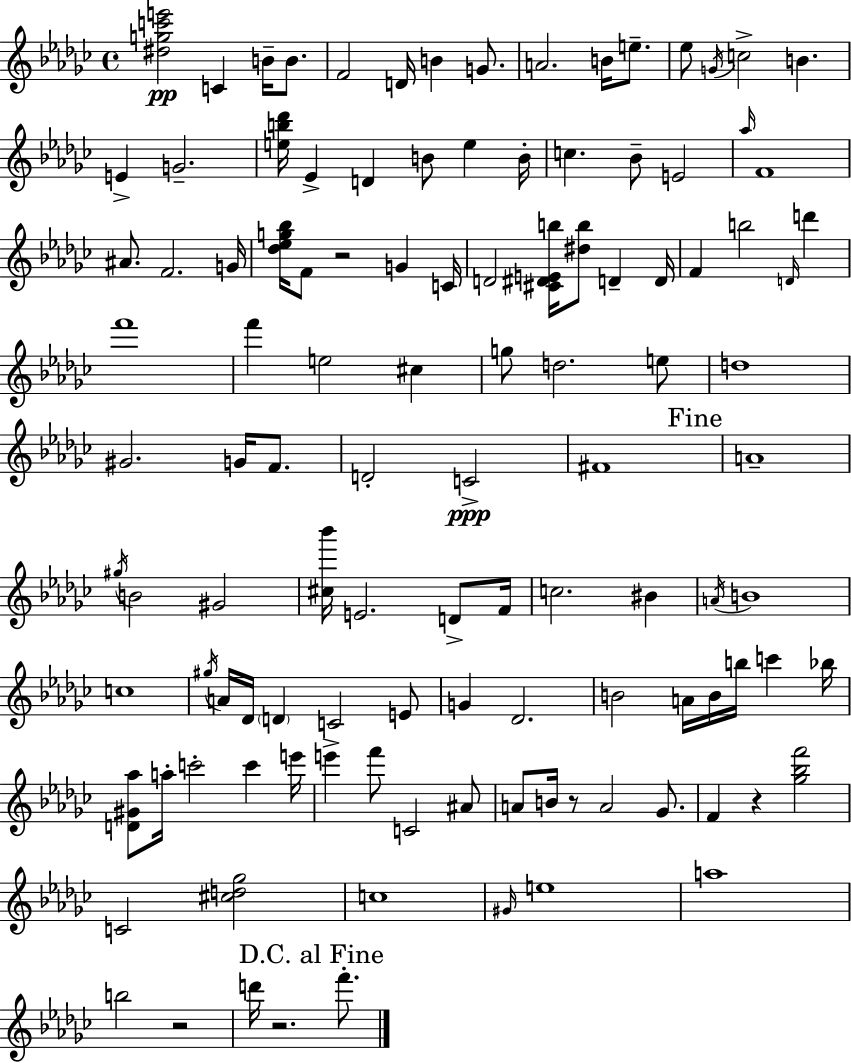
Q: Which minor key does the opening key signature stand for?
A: Eb minor